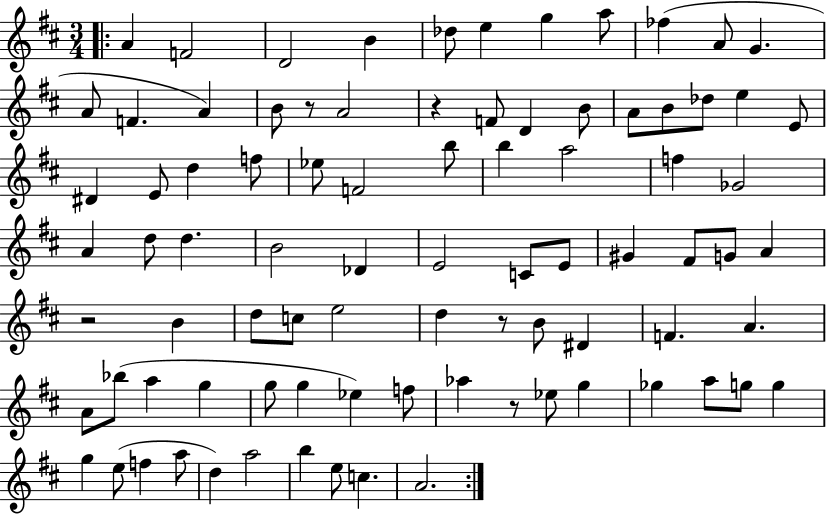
A4/q F4/h D4/h B4/q Db5/e E5/q G5/q A5/e Fb5/q A4/e G4/q. A4/e F4/q. A4/q B4/e R/e A4/h R/q F4/e D4/q B4/e A4/e B4/e Db5/e E5/q E4/e D#4/q E4/e D5/q F5/e Eb5/e F4/h B5/e B5/q A5/h F5/q Gb4/h A4/q D5/e D5/q. B4/h Db4/q E4/h C4/e E4/e G#4/q F#4/e G4/e A4/q R/h B4/q D5/e C5/e E5/h D5/q R/e B4/e D#4/q F4/q. A4/q. A4/e Bb5/e A5/q G5/q G5/e G5/q Eb5/q F5/e Ab5/q R/e Eb5/e G5/q Gb5/q A5/e G5/e G5/q G5/q E5/e F5/q A5/e D5/q A5/h B5/q E5/e C5/q. A4/h.